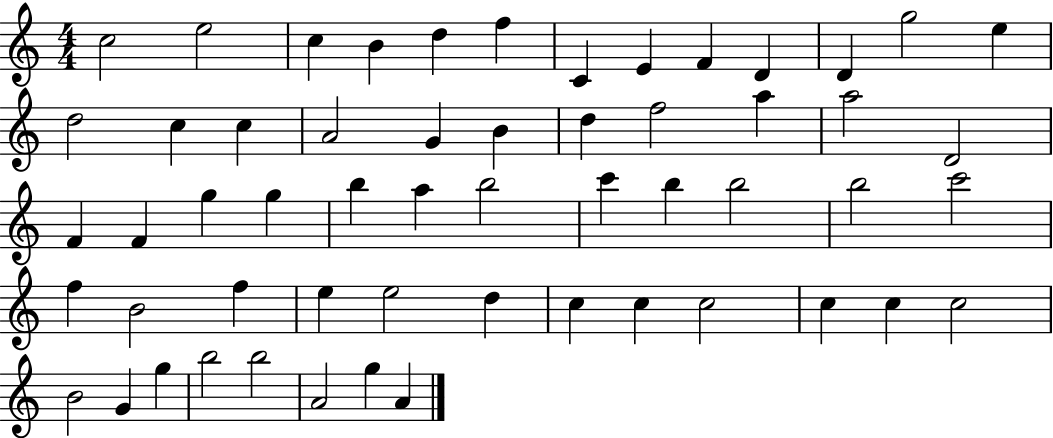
{
  \clef treble
  \numericTimeSignature
  \time 4/4
  \key c \major
  c''2 e''2 | c''4 b'4 d''4 f''4 | c'4 e'4 f'4 d'4 | d'4 g''2 e''4 | \break d''2 c''4 c''4 | a'2 g'4 b'4 | d''4 f''2 a''4 | a''2 d'2 | \break f'4 f'4 g''4 g''4 | b''4 a''4 b''2 | c'''4 b''4 b''2 | b''2 c'''2 | \break f''4 b'2 f''4 | e''4 e''2 d''4 | c''4 c''4 c''2 | c''4 c''4 c''2 | \break b'2 g'4 g''4 | b''2 b''2 | a'2 g''4 a'4 | \bar "|."
}